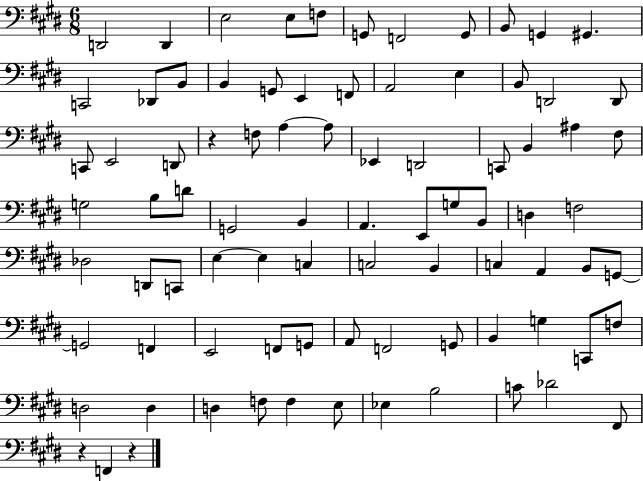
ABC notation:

X:1
T:
M:6/8
L:1/8
K:E clef=bass
=D,,4 =D,,2 | E,4 E, =F, | =G,, =F,,4 =G,, | B,, =G,,2 ^G,,3 |
=C,,4 _D,, B,, | B,,2 =G,, E,,2 =F,, | A,,4 E,2 | B,, =D,,4 =D,, |
=C,, E,,4 =D,, | z2 =F, A,2- A, | _E,,2 =D,,4 | =C,, B,,2 ^A,2 F, |
=G,4 B, =D | =G,,4 B,,2 | A,,3 E,, =G, B,, | =D,2 =F,4 |
_D,4 =D,, =C,, | E,2- E,2 =C,2 | =C,4 B,,2 | =C,2 A,,2 B,, =G,,- |
=G,,4 =F,,2 | E,,4 =F,, =G,, | A,, =F,,4 =G,, | B,,2 =G,2 =C,, =F, |
=D,4 =D,2 | =D,2 =F, =F,2 E, | _E,2 B,4 | =C _D4 F,, |
z2 =F,,2 z2 |]